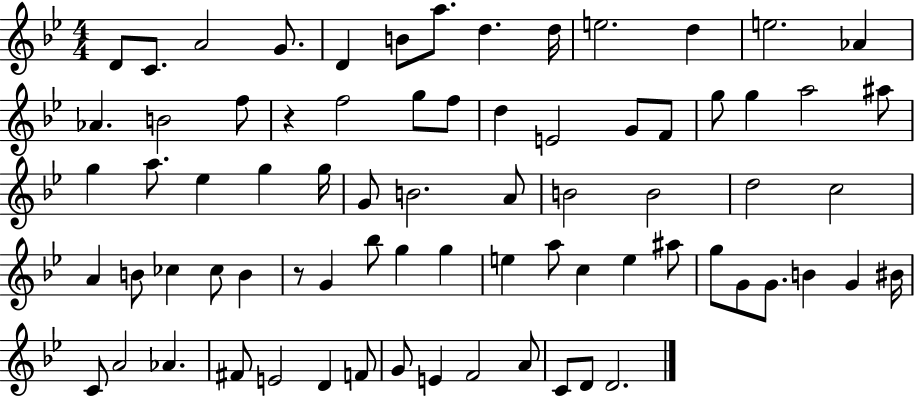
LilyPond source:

{
  \clef treble
  \numericTimeSignature
  \time 4/4
  \key bes \major
  d'8 c'8. a'2 g'8. | d'4 b'8 a''8. d''4. d''16 | e''2. d''4 | e''2. aes'4 | \break aes'4. b'2 f''8 | r4 f''2 g''8 f''8 | d''4 e'2 g'8 f'8 | g''8 g''4 a''2 ais''8 | \break g''4 a''8. ees''4 g''4 g''16 | g'8 b'2. a'8 | b'2 b'2 | d''2 c''2 | \break a'4 b'8 ces''4 ces''8 b'4 | r8 g'4 bes''8 g''4 g''4 | e''4 a''8 c''4 e''4 ais''8 | g''8 g'8 g'8. b'4 g'4 bis'16 | \break c'8 a'2 aes'4. | fis'8 e'2 d'4 f'8 | g'8 e'4 f'2 a'8 | c'8 d'8 d'2. | \break \bar "|."
}